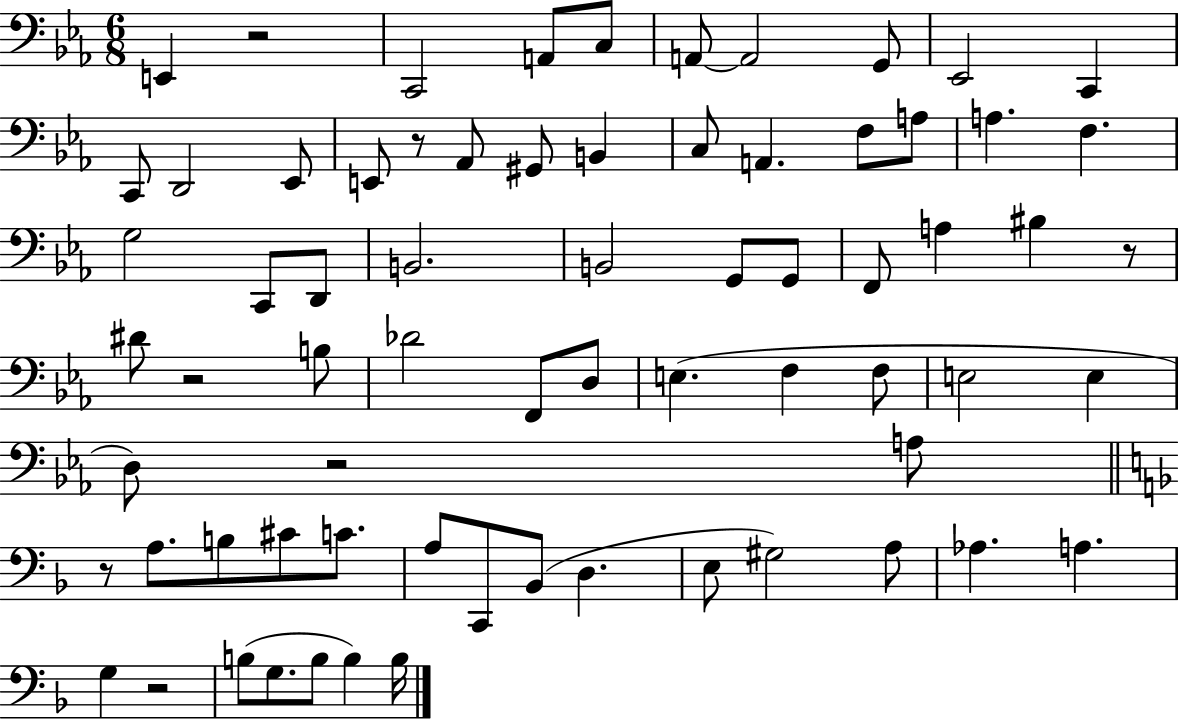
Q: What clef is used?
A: bass